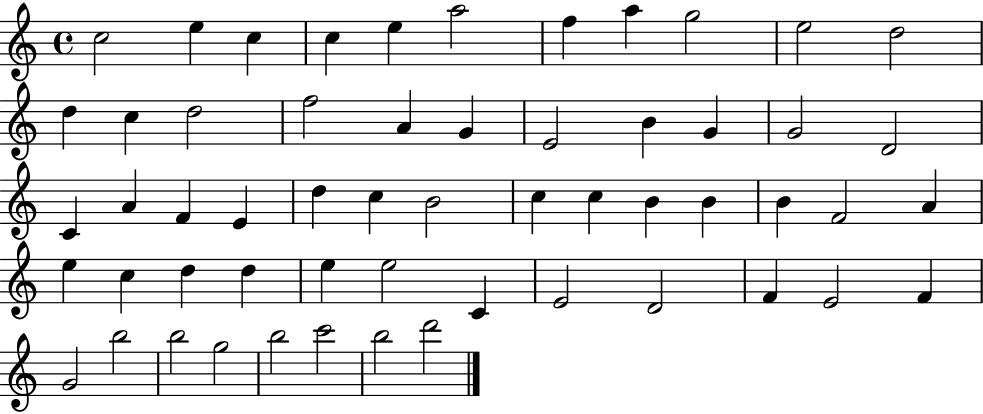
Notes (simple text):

C5/h E5/q C5/q C5/q E5/q A5/h F5/q A5/q G5/h E5/h D5/h D5/q C5/q D5/h F5/h A4/q G4/q E4/h B4/q G4/q G4/h D4/h C4/q A4/q F4/q E4/q D5/q C5/q B4/h C5/q C5/q B4/q B4/q B4/q F4/h A4/q E5/q C5/q D5/q D5/q E5/q E5/h C4/q E4/h D4/h F4/q E4/h F4/q G4/h B5/h B5/h G5/h B5/h C6/h B5/h D6/h